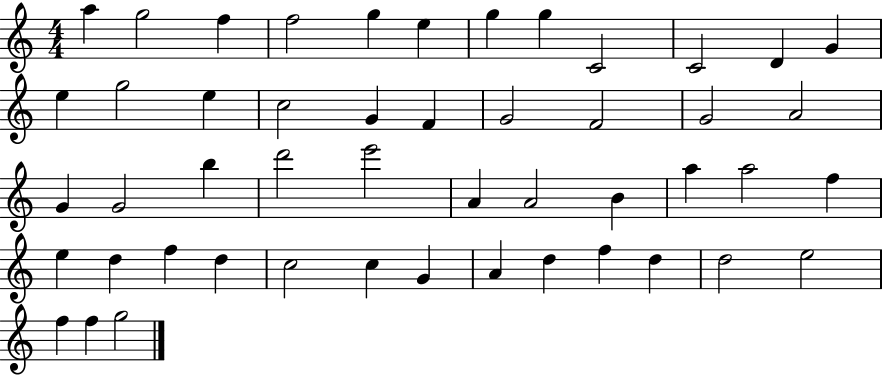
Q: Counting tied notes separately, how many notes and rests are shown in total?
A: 49